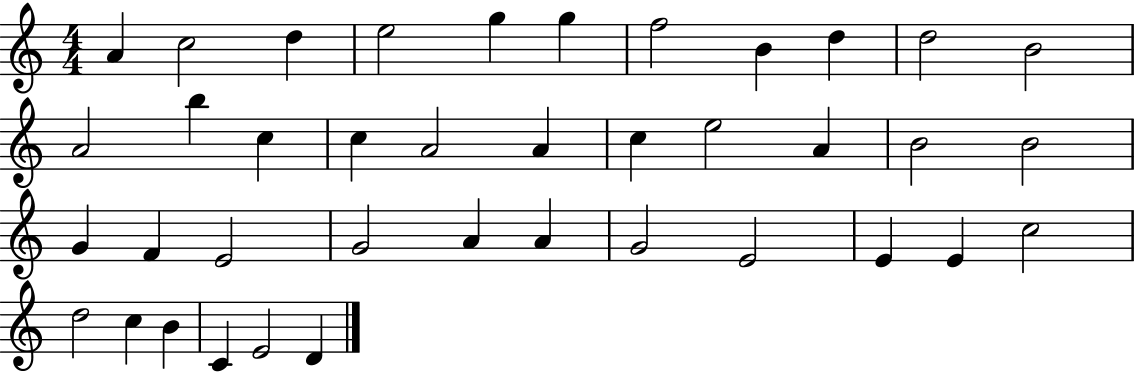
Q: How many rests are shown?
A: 0